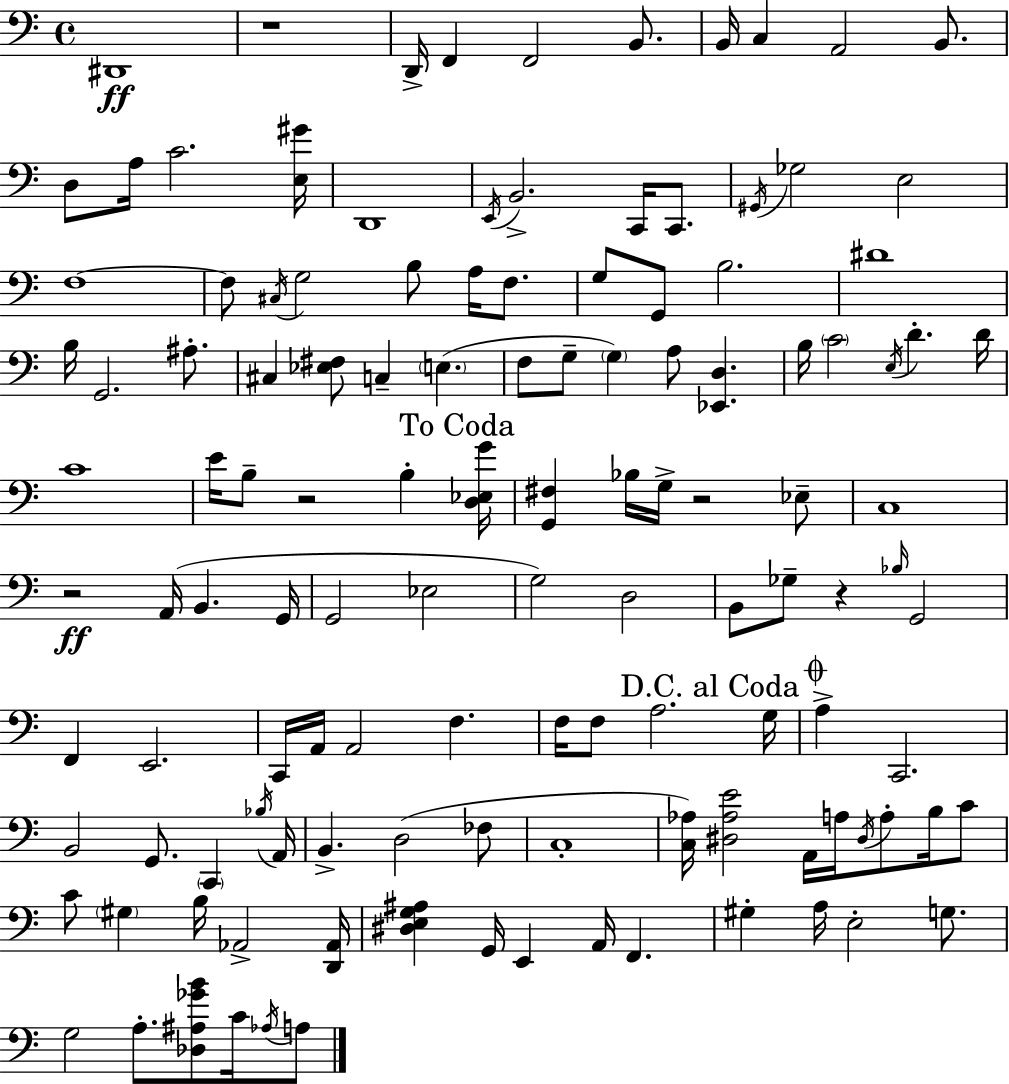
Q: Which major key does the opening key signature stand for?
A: C major